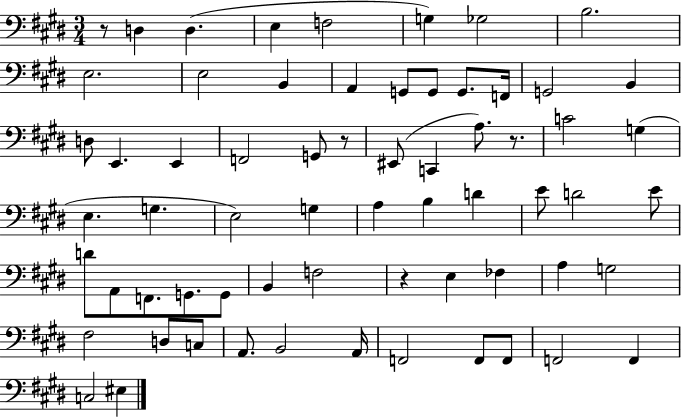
R/e D3/q D3/q. E3/q F3/h G3/q Gb3/h B3/h. E3/h. E3/h B2/q A2/q G2/e G2/e G2/e. F2/s G2/h B2/q D3/e E2/q. E2/q F2/h G2/e R/e E#2/e C2/q A3/e. R/e. C4/h G3/q E3/q. G3/q. E3/h G3/q A3/q B3/q D4/q E4/e D4/h E4/e D4/e A2/e F2/e. G2/e. G2/e B2/q F3/h R/q E3/q Fb3/q A3/q G3/h F#3/h D3/e C3/e A2/e. B2/h A2/s F2/h F2/e F2/e F2/h F2/q C3/h E#3/q